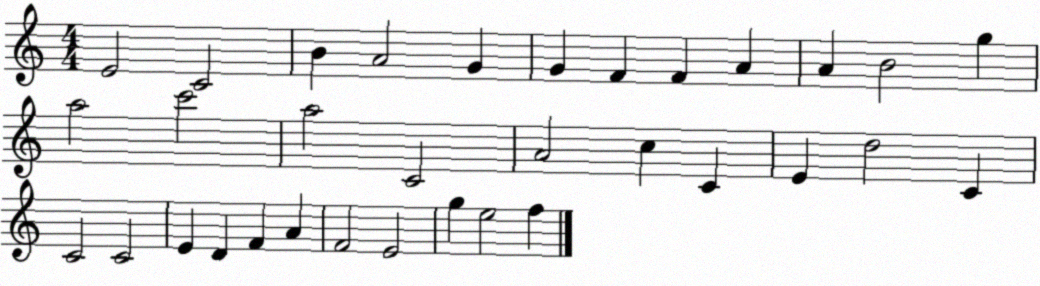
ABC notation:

X:1
T:
M:4/4
L:1/8
K:C
E4 C4 | B2 A4 G2 | G2 F2 F2 A2 | A2 B4 g2 |
a4 c'4 | a4 C4 | A4 c2 C2 | E2 d4 C2 |
C4 C4 | E2 D2 F2 A2 | F4 E4 | g2 e4 f2 |]